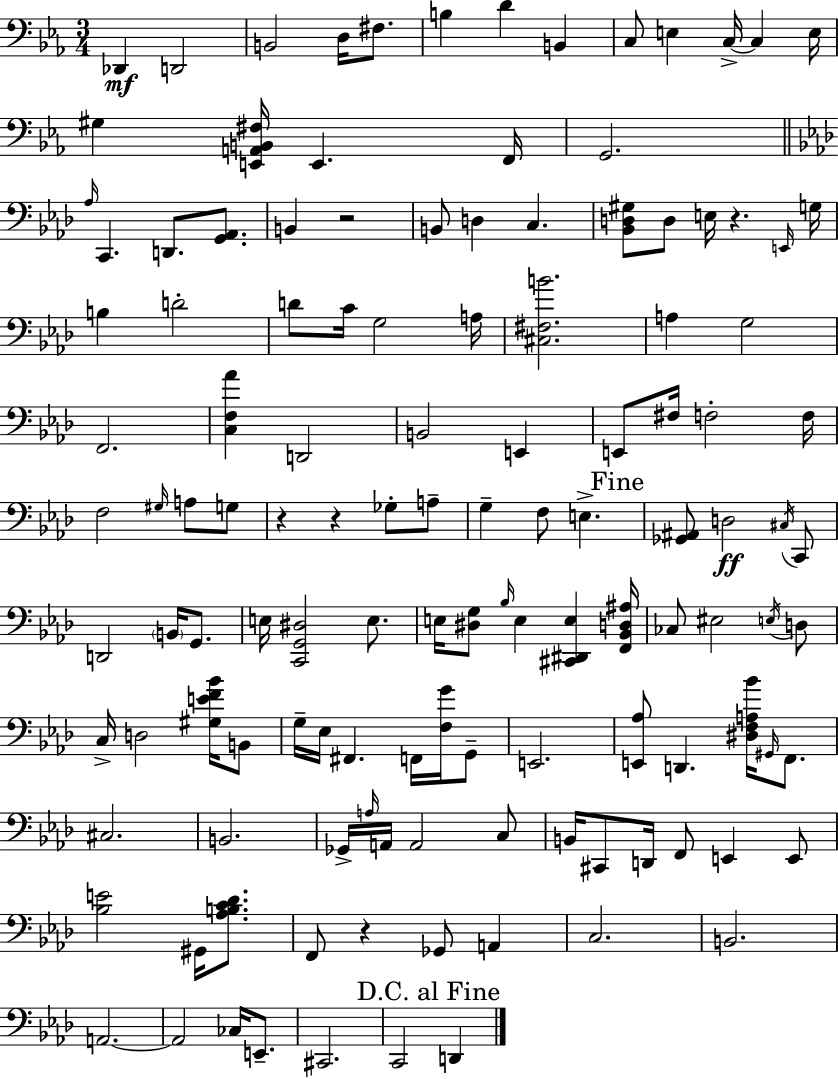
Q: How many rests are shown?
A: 5